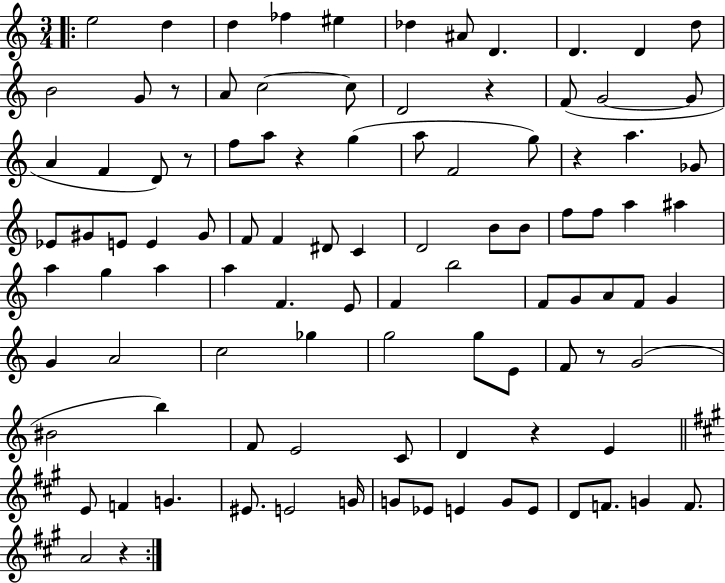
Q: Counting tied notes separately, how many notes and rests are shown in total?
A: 100